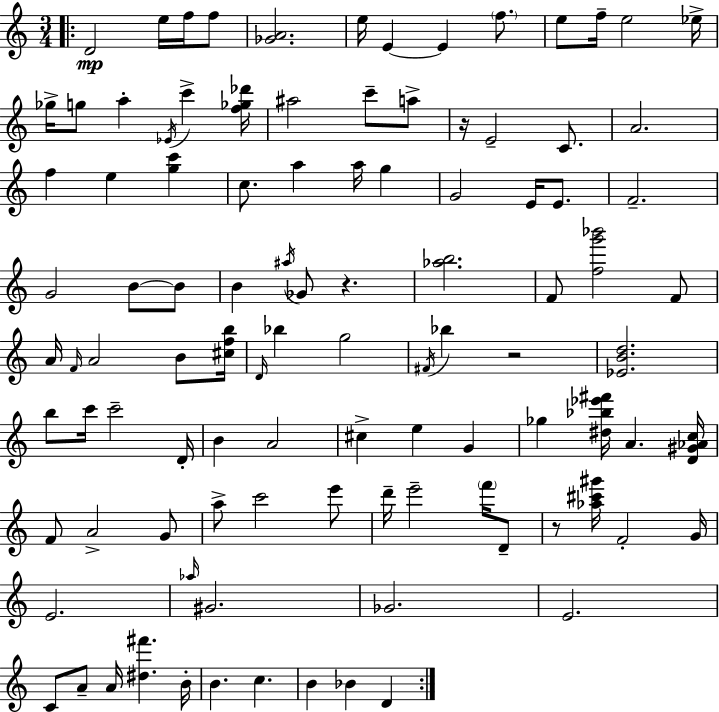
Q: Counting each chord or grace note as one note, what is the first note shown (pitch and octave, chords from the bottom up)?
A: D4